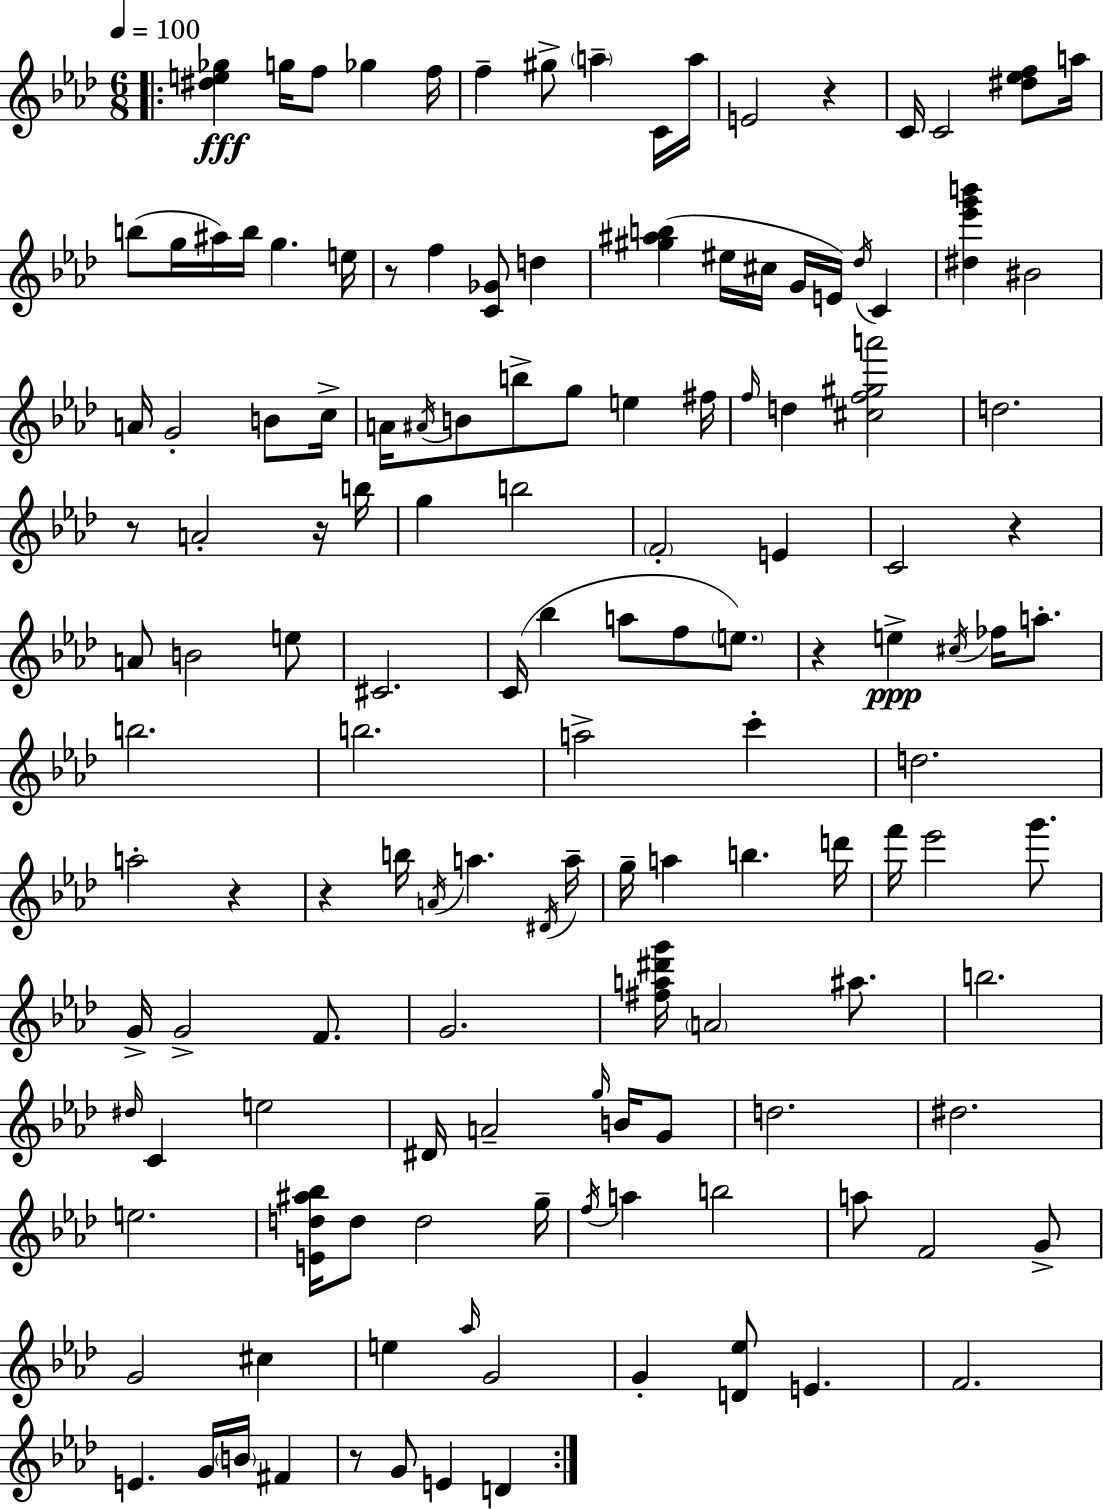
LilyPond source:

{
  \clef treble
  \numericTimeSignature
  \time 6/8
  \key aes \major
  \tempo 4 = 100
  \repeat volta 2 { \bar ".|:" <dis'' e'' ges''>4\fff g''16 f''8 ges''4 f''16 | f''4-- gis''8-> \parenthesize a''4-- c'16 a''16 | e'2 r4 | c'16 c'2 <dis'' ees'' f''>8 a''16 | \break b''8( g''16 ais''16) b''16 g''4. e''16 | r8 f''4 <c' ges'>8 d''4 | <gis'' ais'' b''>4( eis''16 cis''16 g'16 e'16) \acciaccatura { des''16 } c'4 | <dis'' ees''' g''' b'''>4 bis'2 | \break a'16 g'2-. b'8 c''16-> | a'16 \acciaccatura { ais'16 } b'8 b''8-> g''8 e''4 fis''16 | \grace { f''16 } d''4 <cis'' f'' gis'' a'''>2 | d''2. | \break r8 a'2-. r16 b''16 | g''4 b''2 | \parenthesize f'2-. e'4 | c'2 r4 | \break a'8 b'2 e''8 | cis'2. | c'16( bes''4 a''8 f''8 \parenthesize e''8.) | r4 e''4->\ppp \acciaccatura { cis''16 } fes''16 a''8.-. | \break b''2. | b''2. | a''2-> c'''4-. | d''2. | \break a''2-. r4 | r4 b''16 \acciaccatura { a'16 } a''4. \acciaccatura { dis'16 } a''16-- | g''16-- a''4 b''4. d'''16 | f'''16 ees'''2 g'''8. | \break g'16-> g'2-> f'8. | g'2. | <fis'' a'' dis''' g'''>16 \parenthesize a'2 ais''8. | b''2. | \break \grace { dis''16 } c'4 e''2 | dis'16 a'2-- \grace { g''16 } b'16 g'8 | d''2. | dis''2. | \break e''2. | <e' d'' ais'' bes''>16 d''8 d''2 g''16-- | \acciaccatura { f''16 } a''4 b''2 | a''8 f'2 g'8-> | \break g'2 cis''4 | e''4 \grace { aes''16 } g'2 | g'4-. <d' ees''>8 e'4. | f'2. | \break e'4. g'16 \parenthesize b'16 fis'4 | r8 g'8 e'4 d'4 | }
}